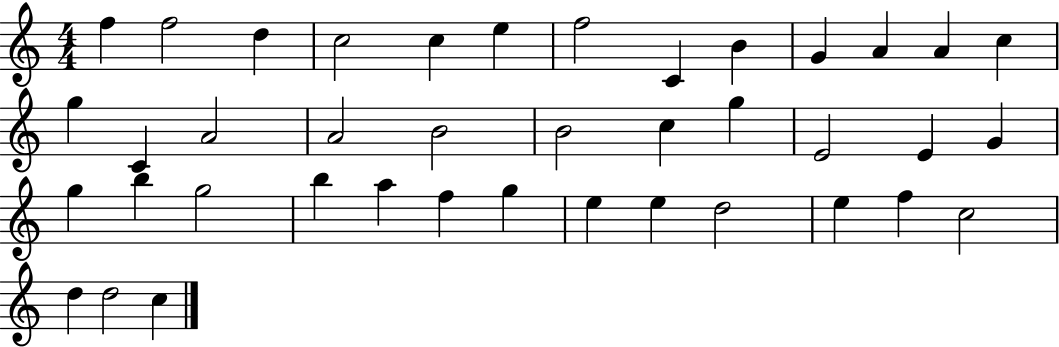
{
  \clef treble
  \numericTimeSignature
  \time 4/4
  \key c \major
  f''4 f''2 d''4 | c''2 c''4 e''4 | f''2 c'4 b'4 | g'4 a'4 a'4 c''4 | \break g''4 c'4 a'2 | a'2 b'2 | b'2 c''4 g''4 | e'2 e'4 g'4 | \break g''4 b''4 g''2 | b''4 a''4 f''4 g''4 | e''4 e''4 d''2 | e''4 f''4 c''2 | \break d''4 d''2 c''4 | \bar "|."
}